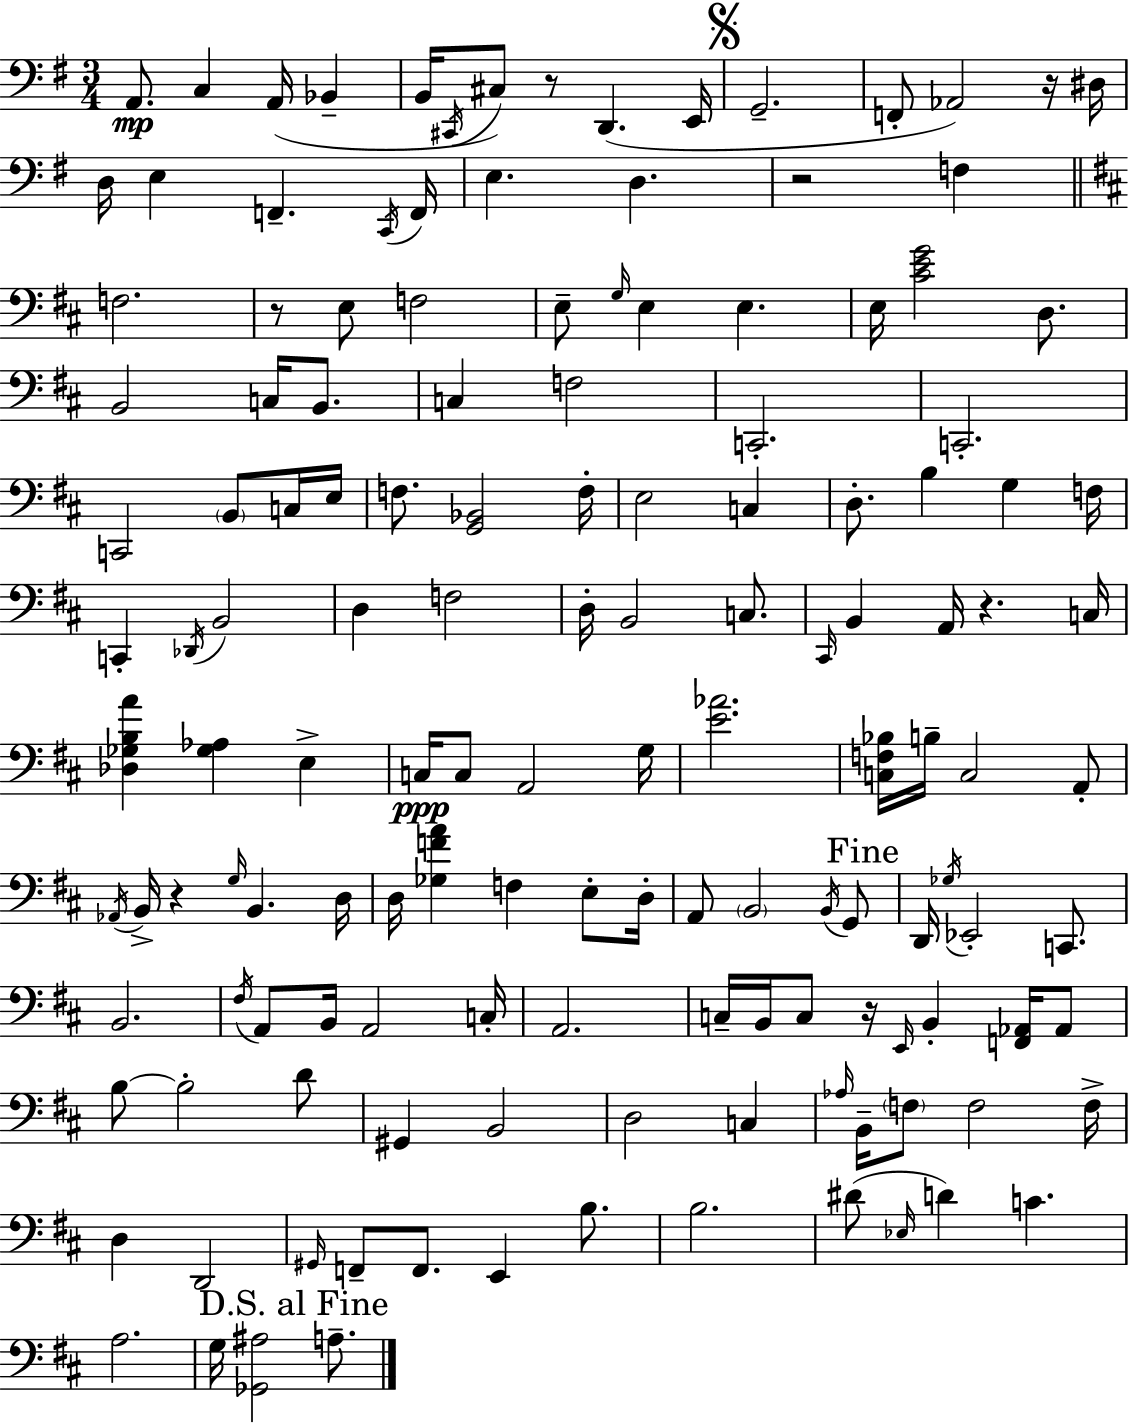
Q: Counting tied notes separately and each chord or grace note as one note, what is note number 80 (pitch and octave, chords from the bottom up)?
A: D3